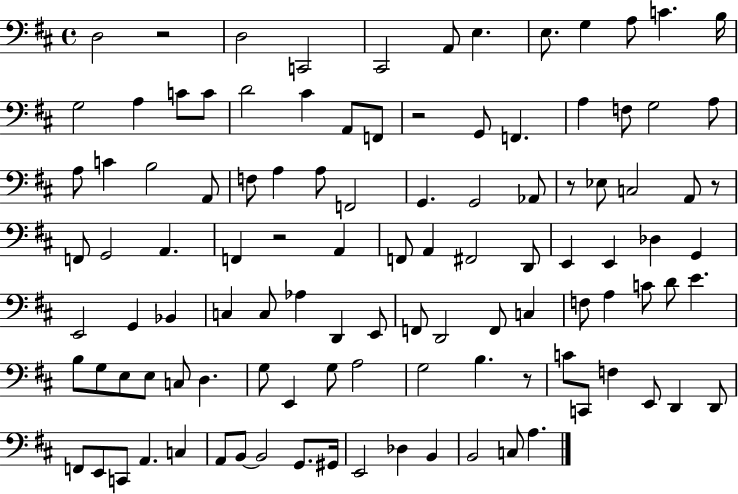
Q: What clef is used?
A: bass